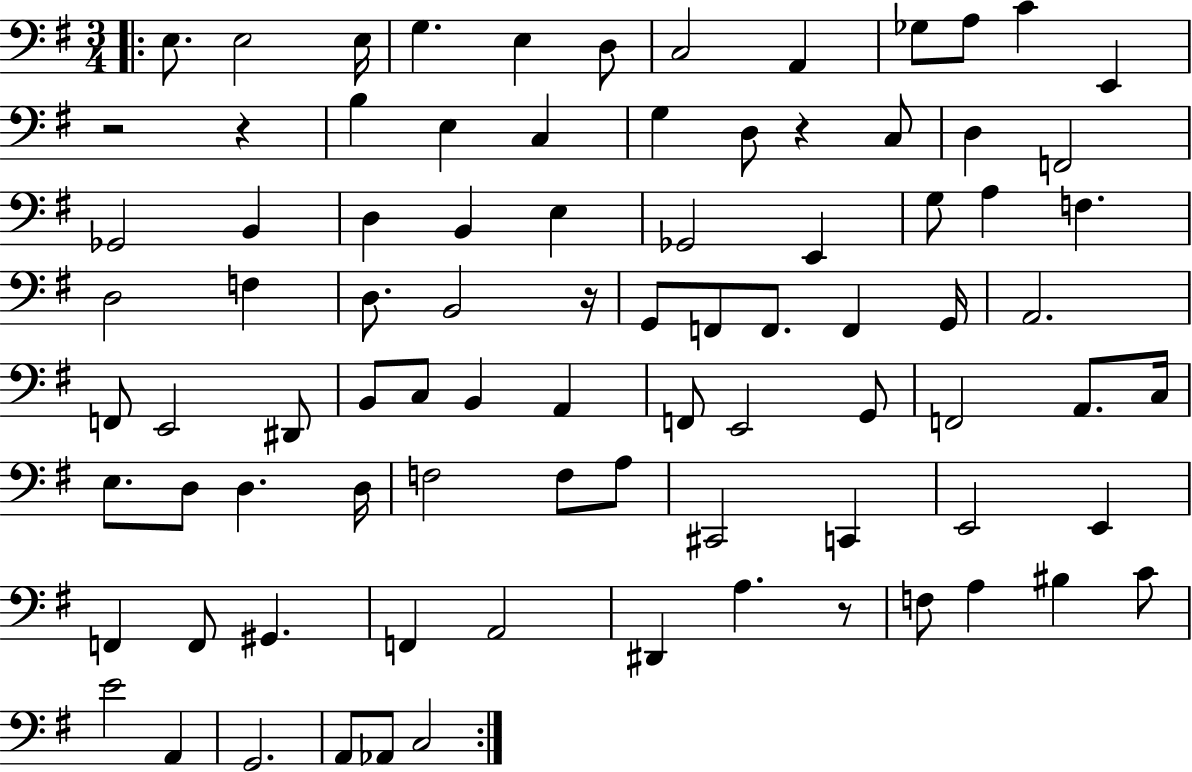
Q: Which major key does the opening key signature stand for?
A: G major